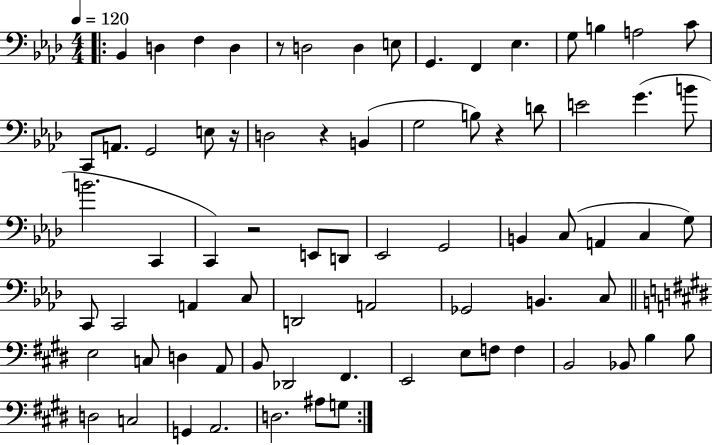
X:1
T:
M:4/4
L:1/8
Q:1/4=120
K:Ab clef=bass
|: B,,2 =D,2 F,2 =D,2 | z =D,4 =D,2 =E, | G,,3 F,,2 E,3 | G, =B,2 =A,4 C |
C,, =A,,3/2 G,,4 =E, z/2 | =D,4 z2 (=B,,2 | G,4 =B,) z2 =D | =E4 (G3 =B |
=B6 C,,2 | C,,2) z4 =E,, =D,, | E,,4 G,,4 | =B,,2 (C, =A,,2 C,2 G,) |
C,, C,,4 =A,,2 C, | =D,,4 =A,,4 | _G,,4 =B,,3 C, ||
K:E clef=bass
E,4 =C, =D,2 A,, | B,, _D,,4 F,,3 | E,,4 E, =F, =F,2 | B,,4 _B,, =B,2 =B, |
=D,4 =C,4 | =G,,2 A,,6 | =D,6 ^A, =G, :|